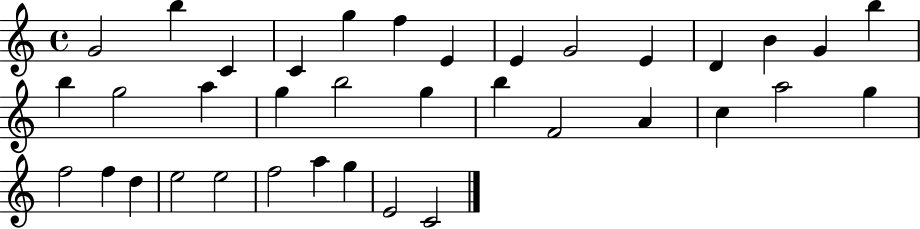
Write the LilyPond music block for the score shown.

{
  \clef treble
  \time 4/4
  \defaultTimeSignature
  \key c \major
  g'2 b''4 c'4 | c'4 g''4 f''4 e'4 | e'4 g'2 e'4 | d'4 b'4 g'4 b''4 | \break b''4 g''2 a''4 | g''4 b''2 g''4 | b''4 f'2 a'4 | c''4 a''2 g''4 | \break f''2 f''4 d''4 | e''2 e''2 | f''2 a''4 g''4 | e'2 c'2 | \break \bar "|."
}